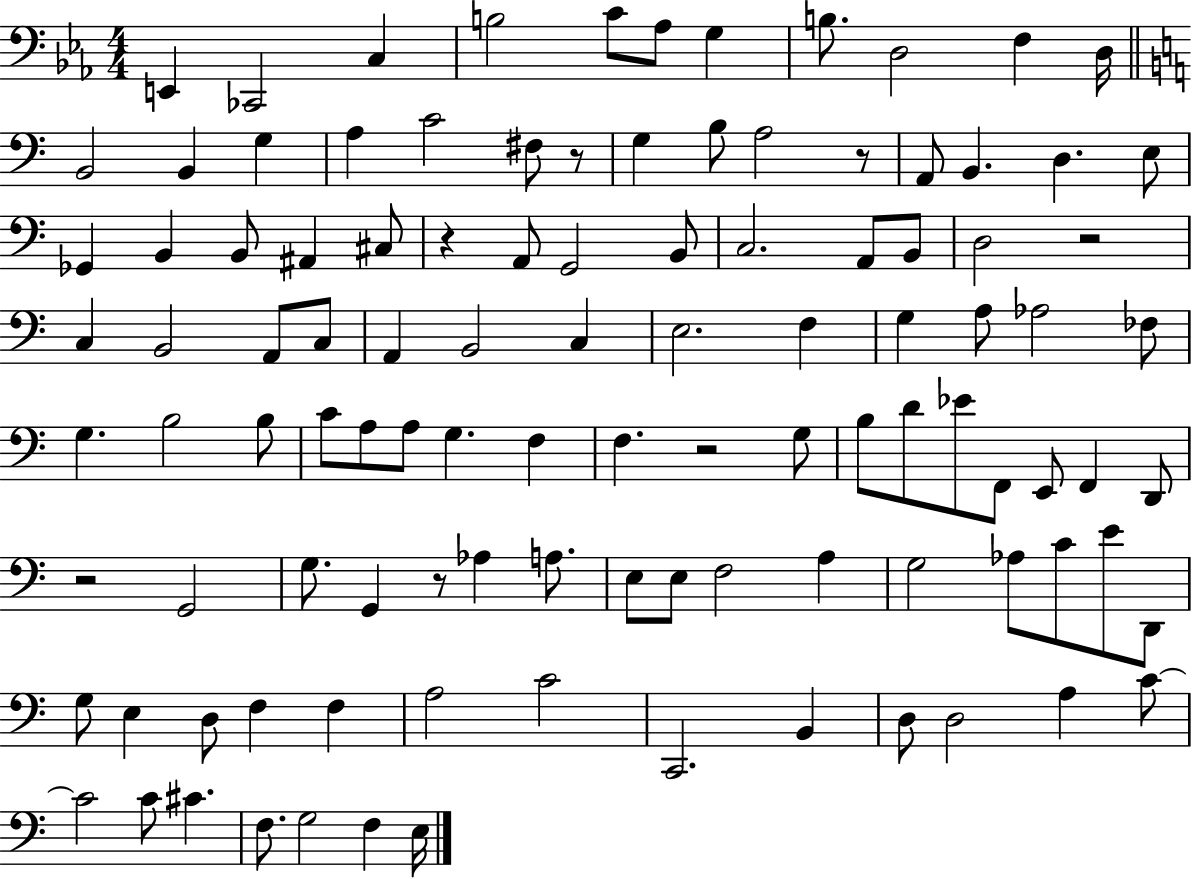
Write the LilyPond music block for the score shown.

{
  \clef bass
  \numericTimeSignature
  \time 4/4
  \key ees \major
  e,4 ces,2 c4 | b2 c'8 aes8 g4 | b8. d2 f4 d16 | \bar "||" \break \key c \major b,2 b,4 g4 | a4 c'2 fis8 r8 | g4 b8 a2 r8 | a,8 b,4. d4. e8 | \break ges,4 b,4 b,8 ais,4 cis8 | r4 a,8 g,2 b,8 | c2. a,8 b,8 | d2 r2 | \break c4 b,2 a,8 c8 | a,4 b,2 c4 | e2. f4 | g4 a8 aes2 fes8 | \break g4. b2 b8 | c'8 a8 a8 g4. f4 | f4. r2 g8 | b8 d'8 ees'8 f,8 e,8 f,4 d,8 | \break r2 g,2 | g8. g,4 r8 aes4 a8. | e8 e8 f2 a4 | g2 aes8 c'8 e'8 d,8 | \break g8 e4 d8 f4 f4 | a2 c'2 | c,2. b,4 | d8 d2 a4 c'8~ | \break c'2 c'8 cis'4. | f8. g2 f4 e16 | \bar "|."
}